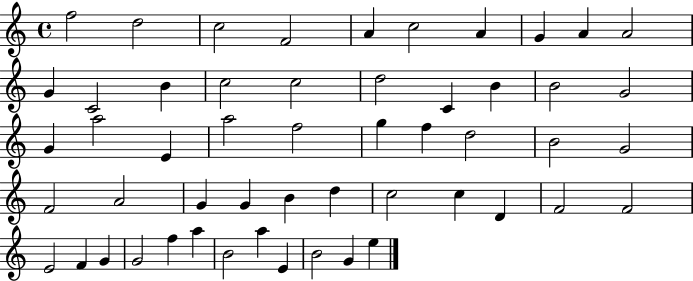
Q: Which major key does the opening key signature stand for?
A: C major